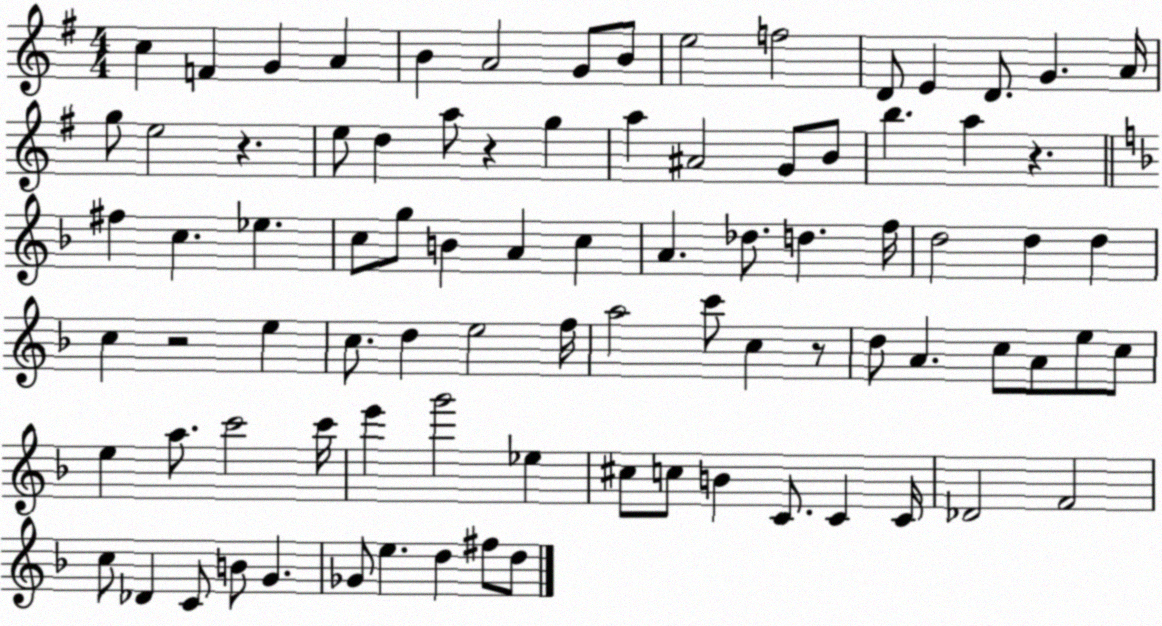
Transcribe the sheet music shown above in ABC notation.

X:1
T:
M:4/4
L:1/8
K:G
c2 =F2 G2 A2 | B2 A4 G B | e4 =f4 | D E2 D3/2 G3 A/2 |
g e4 z3 | e d2 a z2 g2 | a2 ^A4 G B | b3 a2 z3 ||
K:F
^f2 c3 _e3 | c g =B2 A2 c2 | A3 _d3/2 =d3 f/2 | d4 d2 d2 |
c2 z4 e2 | c3/2 d2 e4 f/2 | a4 c' c2 z | d A3 c A e c |
e2 a3/2 c'4 c'/2 | e'2 g'4 _e2 | ^c =c =B2 =C3/2 =C2 =C/2 | _D4 F4 |
c _D2 C =B G3 | _G e3 d2 ^f d |]